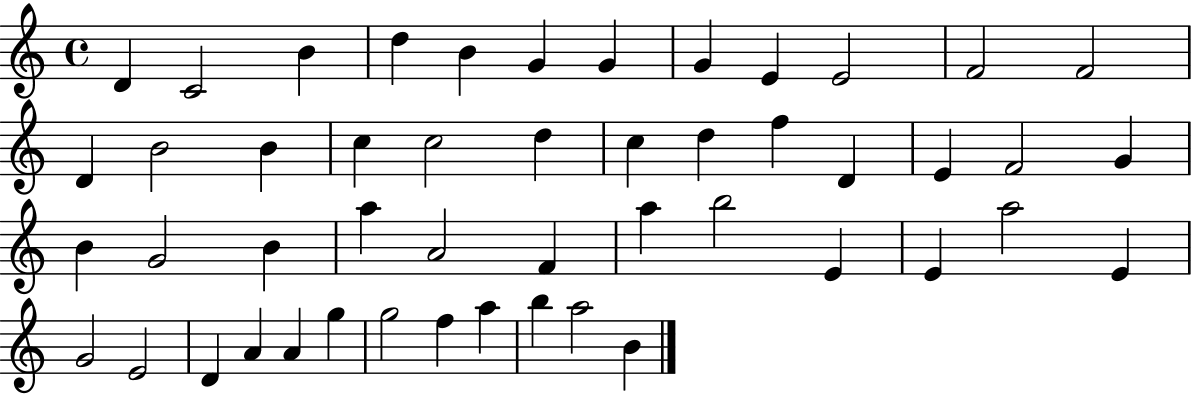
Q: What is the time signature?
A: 4/4